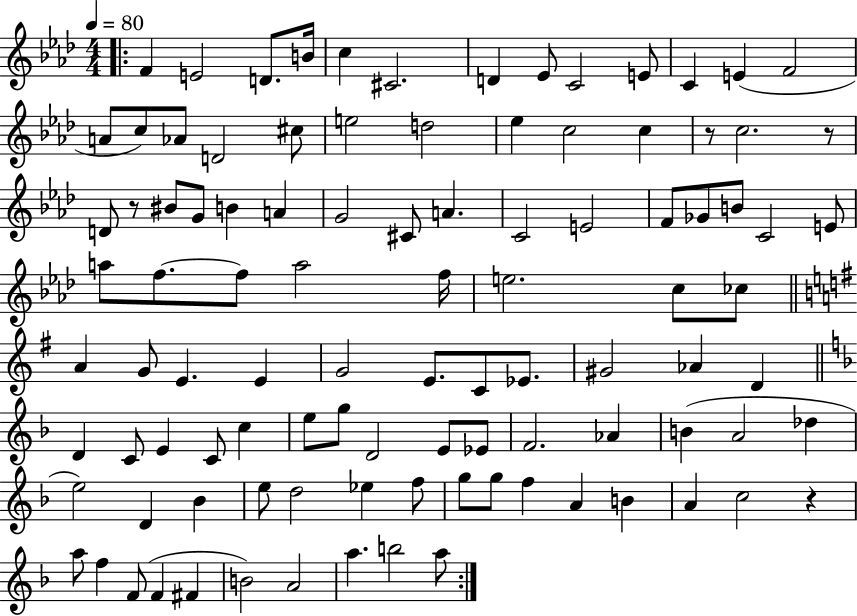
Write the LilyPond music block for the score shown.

{
  \clef treble
  \numericTimeSignature
  \time 4/4
  \key aes \major
  \tempo 4 = 80
  \repeat volta 2 { \bar ".|:" f'4 e'2 d'8. b'16 | c''4 cis'2. | d'4 ees'8 c'2 e'8 | c'4 e'4( f'2 | \break a'8 c''8) aes'8 d'2 cis''8 | e''2 d''2 | ees''4 c''2 c''4 | r8 c''2. r8 | \break d'8 r8 bis'8 g'8 b'4 a'4 | g'2 cis'8 a'4. | c'2 e'2 | f'8 ges'8 b'8 c'2 e'8 | \break a''8 f''8.~ f''8 a''2 f''16 | e''2. c''8 ces''8 | \bar "||" \break \key g \major a'4 g'8 e'4. e'4 | g'2 e'8. c'8 ees'8. | gis'2 aes'4 d'4 | \bar "||" \break \key f \major d'4 c'8 e'4 c'8 c''4 | e''8 g''8 d'2 e'8 ees'8 | f'2. aes'4 | b'4( a'2 des''4 | \break e''2) d'4 bes'4 | e''8 d''2 ees''4 f''8 | g''8 g''8 f''4 a'4 b'4 | a'4 c''2 r4 | \break a''8 f''4 f'8( f'4 fis'4 | b'2) a'2 | a''4. b''2 a''8 | }
}